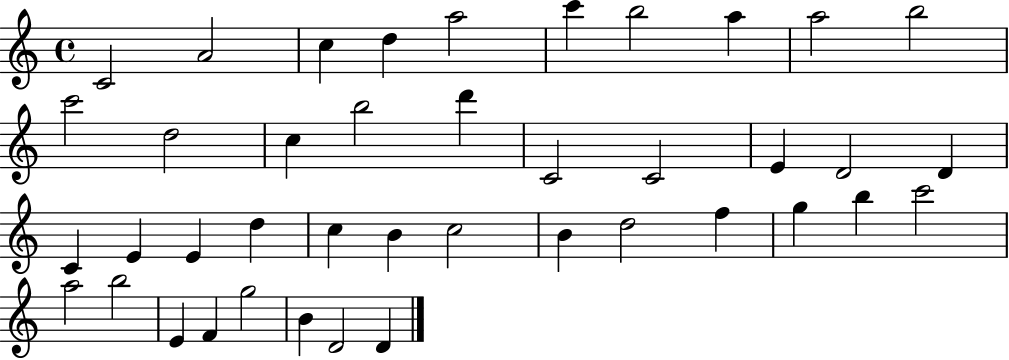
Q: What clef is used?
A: treble